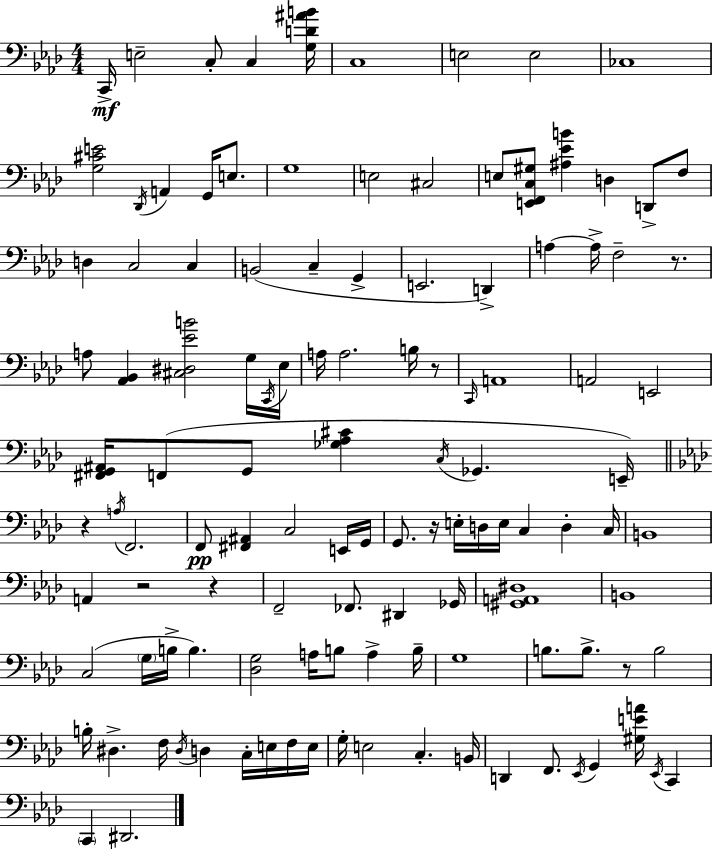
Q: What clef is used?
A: bass